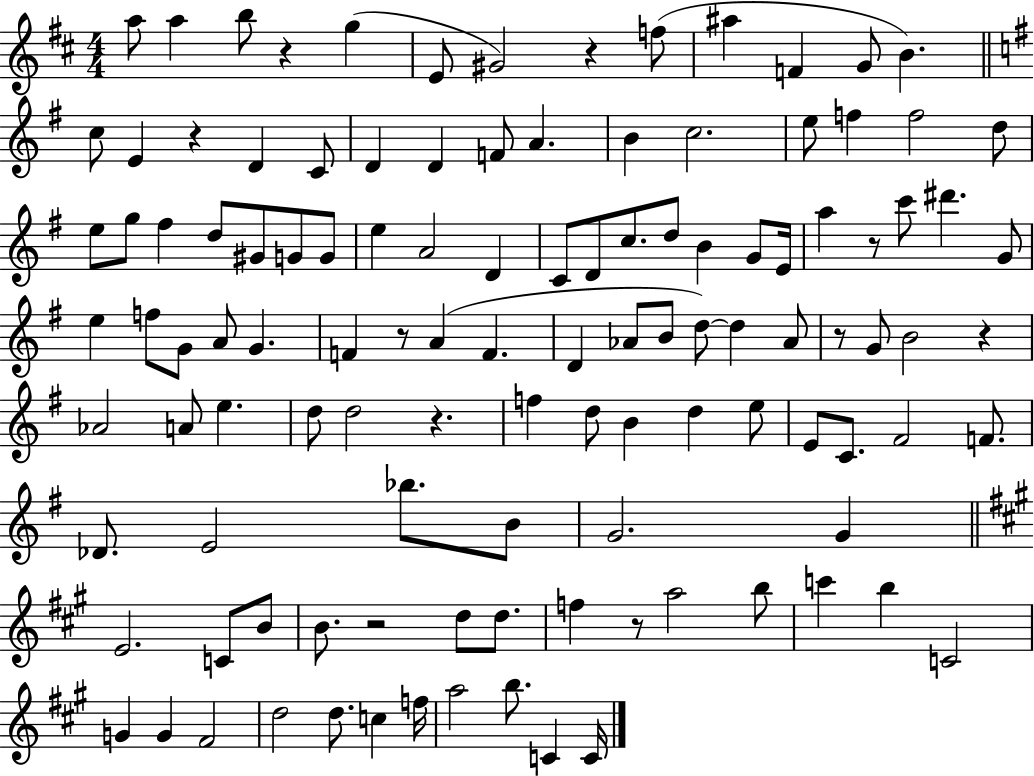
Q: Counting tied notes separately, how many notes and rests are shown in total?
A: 115